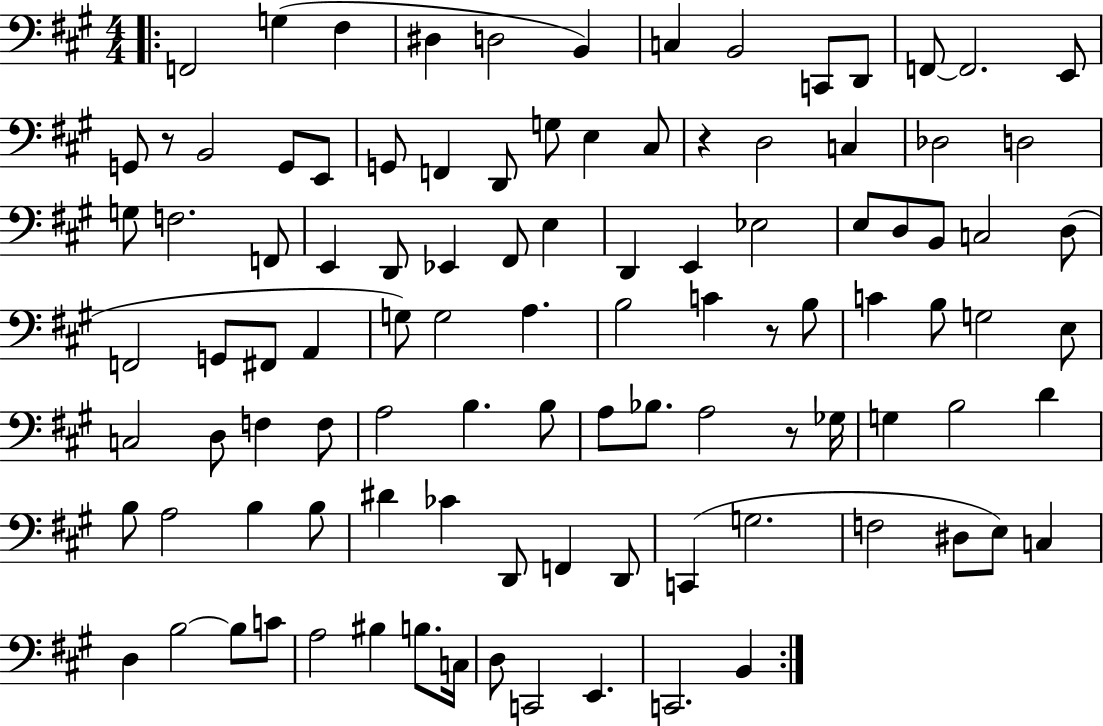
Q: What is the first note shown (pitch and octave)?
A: F2